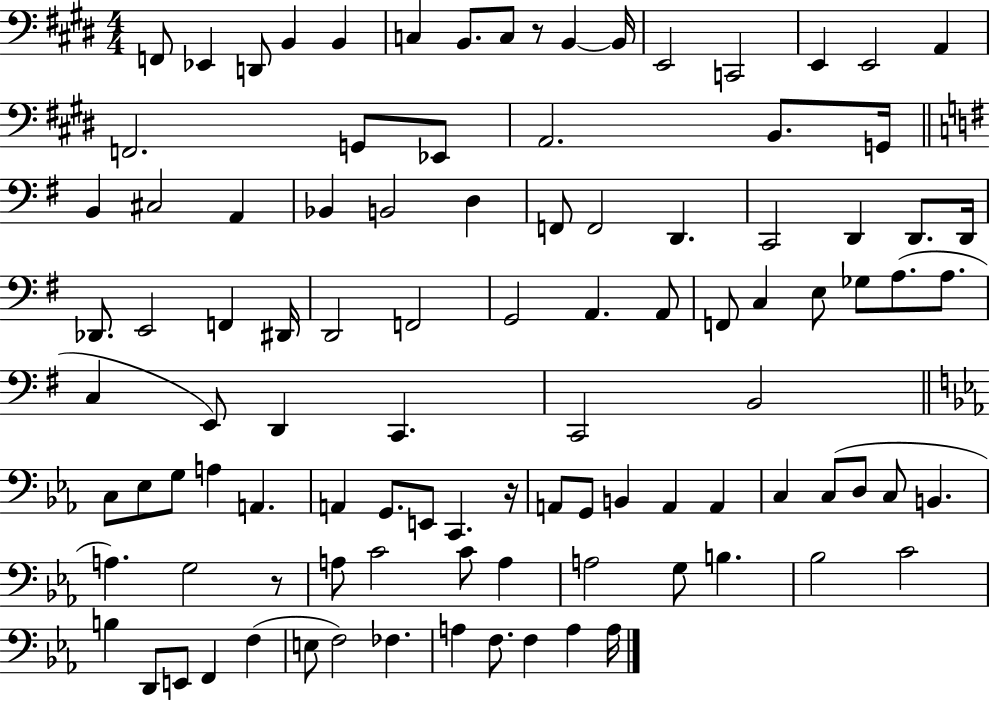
F2/e Eb2/q D2/e B2/q B2/q C3/q B2/e. C3/e R/e B2/q B2/s E2/h C2/h E2/q E2/h A2/q F2/h. G2/e Eb2/e A2/h. B2/e. G2/s B2/q C#3/h A2/q Bb2/q B2/h D3/q F2/e F2/h D2/q. C2/h D2/q D2/e. D2/s Db2/e. E2/h F2/q D#2/s D2/h F2/h G2/h A2/q. A2/e F2/e C3/q E3/e Gb3/e A3/e. A3/e. C3/q E2/e D2/q C2/q. C2/h B2/h C3/e Eb3/e G3/e A3/q A2/q. A2/q G2/e. E2/e C2/q. R/s A2/e G2/e B2/q A2/q A2/q C3/q C3/e D3/e C3/e B2/q. A3/q. G3/h R/e A3/e C4/h C4/e A3/q A3/h G3/e B3/q. Bb3/h C4/h B3/q D2/e E2/e F2/q F3/q E3/e F3/h Fb3/q. A3/q F3/e. F3/q A3/q A3/s